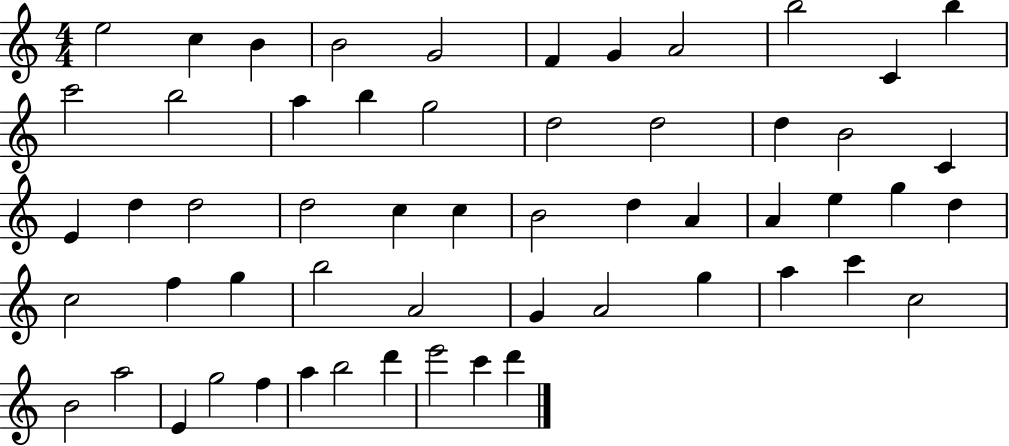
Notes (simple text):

E5/h C5/q B4/q B4/h G4/h F4/q G4/q A4/h B5/h C4/q B5/q C6/h B5/h A5/q B5/q G5/h D5/h D5/h D5/q B4/h C4/q E4/q D5/q D5/h D5/h C5/q C5/q B4/h D5/q A4/q A4/q E5/q G5/q D5/q C5/h F5/q G5/q B5/h A4/h G4/q A4/h G5/q A5/q C6/q C5/h B4/h A5/h E4/q G5/h F5/q A5/q B5/h D6/q E6/h C6/q D6/q